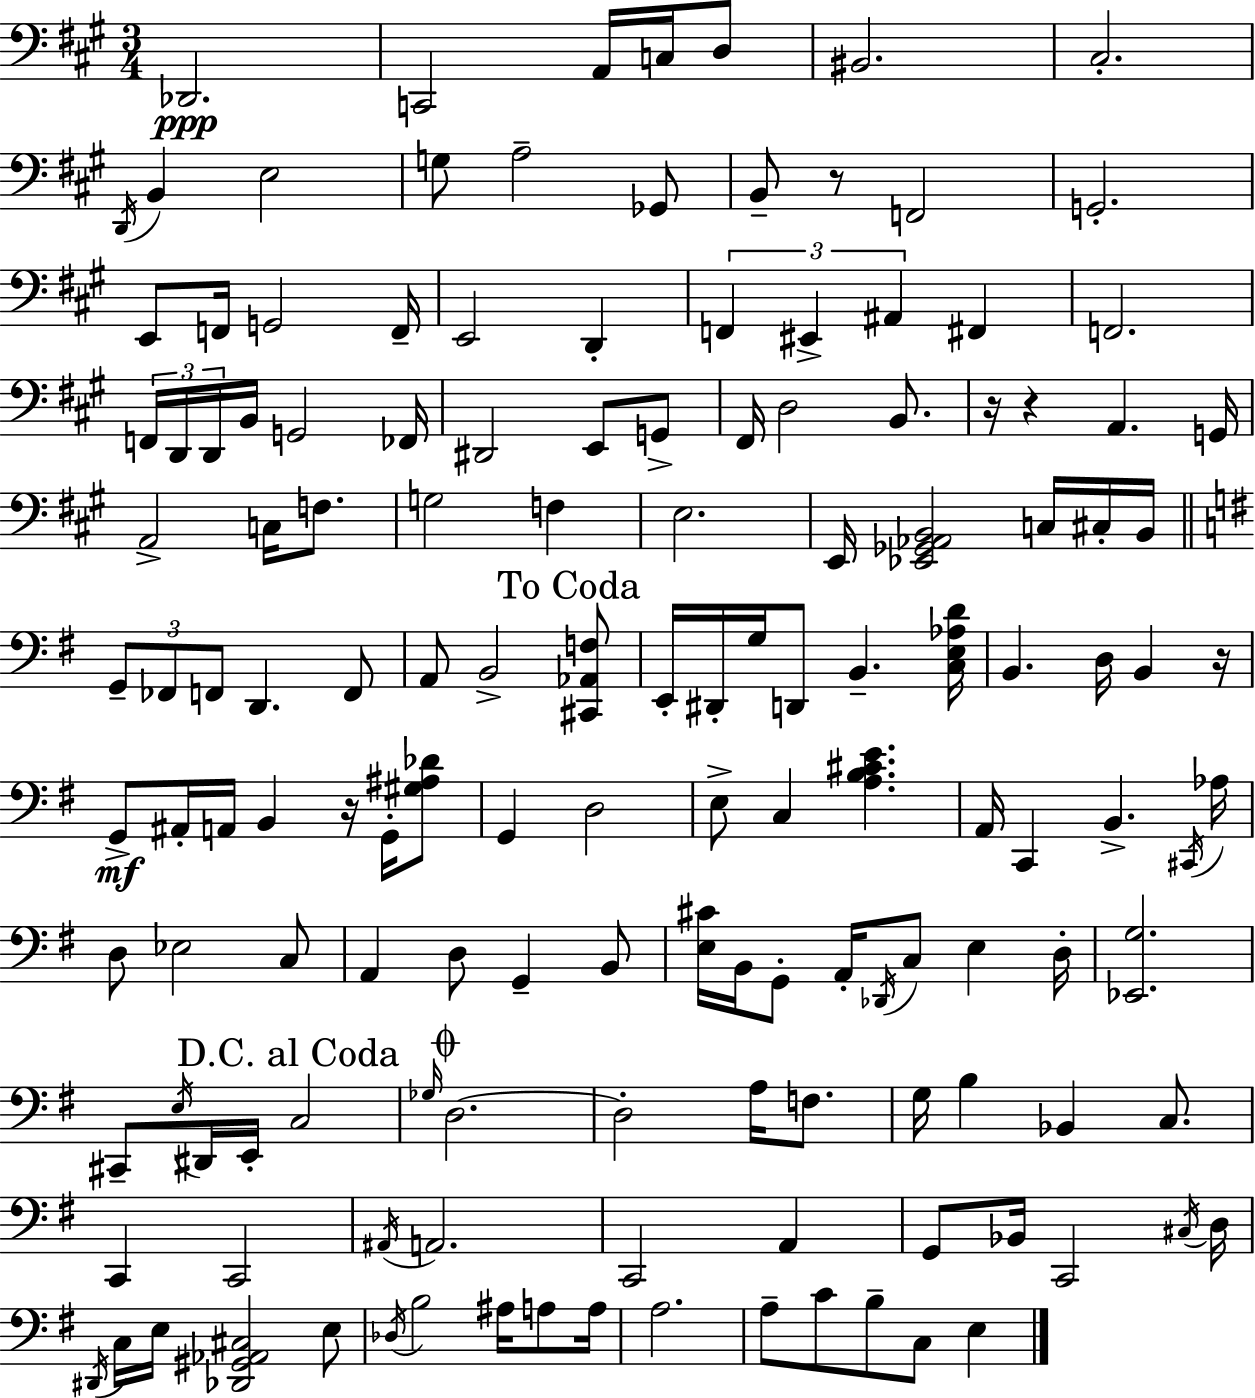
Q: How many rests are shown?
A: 5